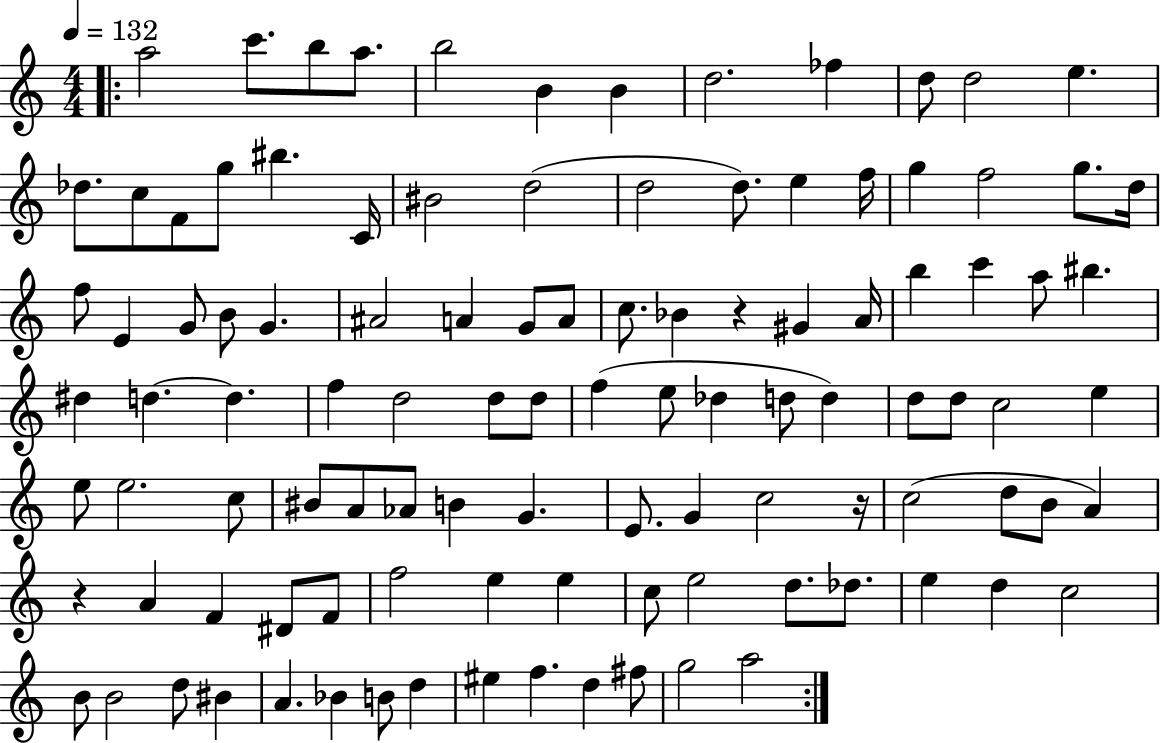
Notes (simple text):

A5/h C6/e. B5/e A5/e. B5/h B4/q B4/q D5/h. Fb5/q D5/e D5/h E5/q. Db5/e. C5/e F4/e G5/e B#5/q. C4/s B#4/h D5/h D5/h D5/e. E5/q F5/s G5/q F5/h G5/e. D5/s F5/e E4/q G4/e B4/e G4/q. A#4/h A4/q G4/e A4/e C5/e. Bb4/q R/q G#4/q A4/s B5/q C6/q A5/e B#5/q. D#5/q D5/q. D5/q. F5/q D5/h D5/e D5/e F5/q E5/e Db5/q D5/e D5/q D5/e D5/e C5/h E5/q E5/e E5/h. C5/e B#4/e A4/e Ab4/e B4/q G4/q. E4/e. G4/q C5/h R/s C5/h D5/e B4/e A4/q R/q A4/q F4/q D#4/e F4/e F5/h E5/q E5/q C5/e E5/h D5/e. Db5/e. E5/q D5/q C5/h B4/e B4/h D5/e B#4/q A4/q. Bb4/q B4/e D5/q E#5/q F5/q. D5/q F#5/e G5/h A5/h